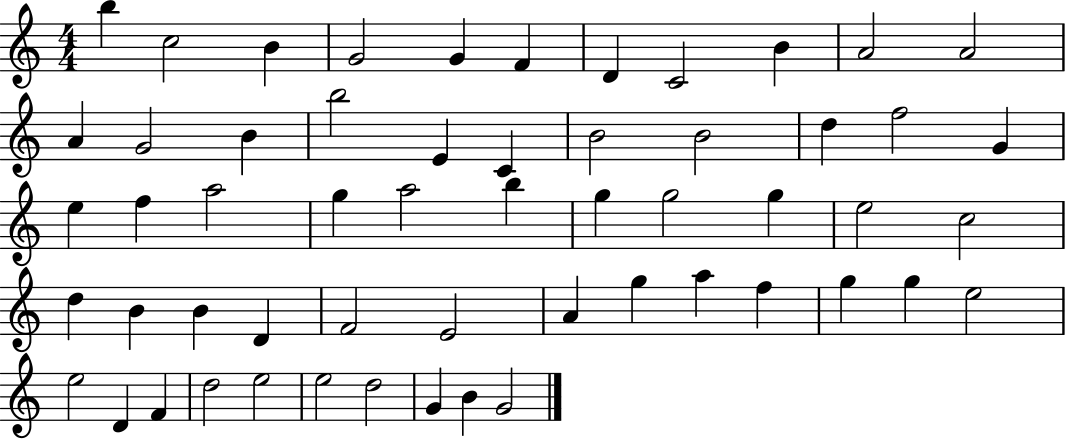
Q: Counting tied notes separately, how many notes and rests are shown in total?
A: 56